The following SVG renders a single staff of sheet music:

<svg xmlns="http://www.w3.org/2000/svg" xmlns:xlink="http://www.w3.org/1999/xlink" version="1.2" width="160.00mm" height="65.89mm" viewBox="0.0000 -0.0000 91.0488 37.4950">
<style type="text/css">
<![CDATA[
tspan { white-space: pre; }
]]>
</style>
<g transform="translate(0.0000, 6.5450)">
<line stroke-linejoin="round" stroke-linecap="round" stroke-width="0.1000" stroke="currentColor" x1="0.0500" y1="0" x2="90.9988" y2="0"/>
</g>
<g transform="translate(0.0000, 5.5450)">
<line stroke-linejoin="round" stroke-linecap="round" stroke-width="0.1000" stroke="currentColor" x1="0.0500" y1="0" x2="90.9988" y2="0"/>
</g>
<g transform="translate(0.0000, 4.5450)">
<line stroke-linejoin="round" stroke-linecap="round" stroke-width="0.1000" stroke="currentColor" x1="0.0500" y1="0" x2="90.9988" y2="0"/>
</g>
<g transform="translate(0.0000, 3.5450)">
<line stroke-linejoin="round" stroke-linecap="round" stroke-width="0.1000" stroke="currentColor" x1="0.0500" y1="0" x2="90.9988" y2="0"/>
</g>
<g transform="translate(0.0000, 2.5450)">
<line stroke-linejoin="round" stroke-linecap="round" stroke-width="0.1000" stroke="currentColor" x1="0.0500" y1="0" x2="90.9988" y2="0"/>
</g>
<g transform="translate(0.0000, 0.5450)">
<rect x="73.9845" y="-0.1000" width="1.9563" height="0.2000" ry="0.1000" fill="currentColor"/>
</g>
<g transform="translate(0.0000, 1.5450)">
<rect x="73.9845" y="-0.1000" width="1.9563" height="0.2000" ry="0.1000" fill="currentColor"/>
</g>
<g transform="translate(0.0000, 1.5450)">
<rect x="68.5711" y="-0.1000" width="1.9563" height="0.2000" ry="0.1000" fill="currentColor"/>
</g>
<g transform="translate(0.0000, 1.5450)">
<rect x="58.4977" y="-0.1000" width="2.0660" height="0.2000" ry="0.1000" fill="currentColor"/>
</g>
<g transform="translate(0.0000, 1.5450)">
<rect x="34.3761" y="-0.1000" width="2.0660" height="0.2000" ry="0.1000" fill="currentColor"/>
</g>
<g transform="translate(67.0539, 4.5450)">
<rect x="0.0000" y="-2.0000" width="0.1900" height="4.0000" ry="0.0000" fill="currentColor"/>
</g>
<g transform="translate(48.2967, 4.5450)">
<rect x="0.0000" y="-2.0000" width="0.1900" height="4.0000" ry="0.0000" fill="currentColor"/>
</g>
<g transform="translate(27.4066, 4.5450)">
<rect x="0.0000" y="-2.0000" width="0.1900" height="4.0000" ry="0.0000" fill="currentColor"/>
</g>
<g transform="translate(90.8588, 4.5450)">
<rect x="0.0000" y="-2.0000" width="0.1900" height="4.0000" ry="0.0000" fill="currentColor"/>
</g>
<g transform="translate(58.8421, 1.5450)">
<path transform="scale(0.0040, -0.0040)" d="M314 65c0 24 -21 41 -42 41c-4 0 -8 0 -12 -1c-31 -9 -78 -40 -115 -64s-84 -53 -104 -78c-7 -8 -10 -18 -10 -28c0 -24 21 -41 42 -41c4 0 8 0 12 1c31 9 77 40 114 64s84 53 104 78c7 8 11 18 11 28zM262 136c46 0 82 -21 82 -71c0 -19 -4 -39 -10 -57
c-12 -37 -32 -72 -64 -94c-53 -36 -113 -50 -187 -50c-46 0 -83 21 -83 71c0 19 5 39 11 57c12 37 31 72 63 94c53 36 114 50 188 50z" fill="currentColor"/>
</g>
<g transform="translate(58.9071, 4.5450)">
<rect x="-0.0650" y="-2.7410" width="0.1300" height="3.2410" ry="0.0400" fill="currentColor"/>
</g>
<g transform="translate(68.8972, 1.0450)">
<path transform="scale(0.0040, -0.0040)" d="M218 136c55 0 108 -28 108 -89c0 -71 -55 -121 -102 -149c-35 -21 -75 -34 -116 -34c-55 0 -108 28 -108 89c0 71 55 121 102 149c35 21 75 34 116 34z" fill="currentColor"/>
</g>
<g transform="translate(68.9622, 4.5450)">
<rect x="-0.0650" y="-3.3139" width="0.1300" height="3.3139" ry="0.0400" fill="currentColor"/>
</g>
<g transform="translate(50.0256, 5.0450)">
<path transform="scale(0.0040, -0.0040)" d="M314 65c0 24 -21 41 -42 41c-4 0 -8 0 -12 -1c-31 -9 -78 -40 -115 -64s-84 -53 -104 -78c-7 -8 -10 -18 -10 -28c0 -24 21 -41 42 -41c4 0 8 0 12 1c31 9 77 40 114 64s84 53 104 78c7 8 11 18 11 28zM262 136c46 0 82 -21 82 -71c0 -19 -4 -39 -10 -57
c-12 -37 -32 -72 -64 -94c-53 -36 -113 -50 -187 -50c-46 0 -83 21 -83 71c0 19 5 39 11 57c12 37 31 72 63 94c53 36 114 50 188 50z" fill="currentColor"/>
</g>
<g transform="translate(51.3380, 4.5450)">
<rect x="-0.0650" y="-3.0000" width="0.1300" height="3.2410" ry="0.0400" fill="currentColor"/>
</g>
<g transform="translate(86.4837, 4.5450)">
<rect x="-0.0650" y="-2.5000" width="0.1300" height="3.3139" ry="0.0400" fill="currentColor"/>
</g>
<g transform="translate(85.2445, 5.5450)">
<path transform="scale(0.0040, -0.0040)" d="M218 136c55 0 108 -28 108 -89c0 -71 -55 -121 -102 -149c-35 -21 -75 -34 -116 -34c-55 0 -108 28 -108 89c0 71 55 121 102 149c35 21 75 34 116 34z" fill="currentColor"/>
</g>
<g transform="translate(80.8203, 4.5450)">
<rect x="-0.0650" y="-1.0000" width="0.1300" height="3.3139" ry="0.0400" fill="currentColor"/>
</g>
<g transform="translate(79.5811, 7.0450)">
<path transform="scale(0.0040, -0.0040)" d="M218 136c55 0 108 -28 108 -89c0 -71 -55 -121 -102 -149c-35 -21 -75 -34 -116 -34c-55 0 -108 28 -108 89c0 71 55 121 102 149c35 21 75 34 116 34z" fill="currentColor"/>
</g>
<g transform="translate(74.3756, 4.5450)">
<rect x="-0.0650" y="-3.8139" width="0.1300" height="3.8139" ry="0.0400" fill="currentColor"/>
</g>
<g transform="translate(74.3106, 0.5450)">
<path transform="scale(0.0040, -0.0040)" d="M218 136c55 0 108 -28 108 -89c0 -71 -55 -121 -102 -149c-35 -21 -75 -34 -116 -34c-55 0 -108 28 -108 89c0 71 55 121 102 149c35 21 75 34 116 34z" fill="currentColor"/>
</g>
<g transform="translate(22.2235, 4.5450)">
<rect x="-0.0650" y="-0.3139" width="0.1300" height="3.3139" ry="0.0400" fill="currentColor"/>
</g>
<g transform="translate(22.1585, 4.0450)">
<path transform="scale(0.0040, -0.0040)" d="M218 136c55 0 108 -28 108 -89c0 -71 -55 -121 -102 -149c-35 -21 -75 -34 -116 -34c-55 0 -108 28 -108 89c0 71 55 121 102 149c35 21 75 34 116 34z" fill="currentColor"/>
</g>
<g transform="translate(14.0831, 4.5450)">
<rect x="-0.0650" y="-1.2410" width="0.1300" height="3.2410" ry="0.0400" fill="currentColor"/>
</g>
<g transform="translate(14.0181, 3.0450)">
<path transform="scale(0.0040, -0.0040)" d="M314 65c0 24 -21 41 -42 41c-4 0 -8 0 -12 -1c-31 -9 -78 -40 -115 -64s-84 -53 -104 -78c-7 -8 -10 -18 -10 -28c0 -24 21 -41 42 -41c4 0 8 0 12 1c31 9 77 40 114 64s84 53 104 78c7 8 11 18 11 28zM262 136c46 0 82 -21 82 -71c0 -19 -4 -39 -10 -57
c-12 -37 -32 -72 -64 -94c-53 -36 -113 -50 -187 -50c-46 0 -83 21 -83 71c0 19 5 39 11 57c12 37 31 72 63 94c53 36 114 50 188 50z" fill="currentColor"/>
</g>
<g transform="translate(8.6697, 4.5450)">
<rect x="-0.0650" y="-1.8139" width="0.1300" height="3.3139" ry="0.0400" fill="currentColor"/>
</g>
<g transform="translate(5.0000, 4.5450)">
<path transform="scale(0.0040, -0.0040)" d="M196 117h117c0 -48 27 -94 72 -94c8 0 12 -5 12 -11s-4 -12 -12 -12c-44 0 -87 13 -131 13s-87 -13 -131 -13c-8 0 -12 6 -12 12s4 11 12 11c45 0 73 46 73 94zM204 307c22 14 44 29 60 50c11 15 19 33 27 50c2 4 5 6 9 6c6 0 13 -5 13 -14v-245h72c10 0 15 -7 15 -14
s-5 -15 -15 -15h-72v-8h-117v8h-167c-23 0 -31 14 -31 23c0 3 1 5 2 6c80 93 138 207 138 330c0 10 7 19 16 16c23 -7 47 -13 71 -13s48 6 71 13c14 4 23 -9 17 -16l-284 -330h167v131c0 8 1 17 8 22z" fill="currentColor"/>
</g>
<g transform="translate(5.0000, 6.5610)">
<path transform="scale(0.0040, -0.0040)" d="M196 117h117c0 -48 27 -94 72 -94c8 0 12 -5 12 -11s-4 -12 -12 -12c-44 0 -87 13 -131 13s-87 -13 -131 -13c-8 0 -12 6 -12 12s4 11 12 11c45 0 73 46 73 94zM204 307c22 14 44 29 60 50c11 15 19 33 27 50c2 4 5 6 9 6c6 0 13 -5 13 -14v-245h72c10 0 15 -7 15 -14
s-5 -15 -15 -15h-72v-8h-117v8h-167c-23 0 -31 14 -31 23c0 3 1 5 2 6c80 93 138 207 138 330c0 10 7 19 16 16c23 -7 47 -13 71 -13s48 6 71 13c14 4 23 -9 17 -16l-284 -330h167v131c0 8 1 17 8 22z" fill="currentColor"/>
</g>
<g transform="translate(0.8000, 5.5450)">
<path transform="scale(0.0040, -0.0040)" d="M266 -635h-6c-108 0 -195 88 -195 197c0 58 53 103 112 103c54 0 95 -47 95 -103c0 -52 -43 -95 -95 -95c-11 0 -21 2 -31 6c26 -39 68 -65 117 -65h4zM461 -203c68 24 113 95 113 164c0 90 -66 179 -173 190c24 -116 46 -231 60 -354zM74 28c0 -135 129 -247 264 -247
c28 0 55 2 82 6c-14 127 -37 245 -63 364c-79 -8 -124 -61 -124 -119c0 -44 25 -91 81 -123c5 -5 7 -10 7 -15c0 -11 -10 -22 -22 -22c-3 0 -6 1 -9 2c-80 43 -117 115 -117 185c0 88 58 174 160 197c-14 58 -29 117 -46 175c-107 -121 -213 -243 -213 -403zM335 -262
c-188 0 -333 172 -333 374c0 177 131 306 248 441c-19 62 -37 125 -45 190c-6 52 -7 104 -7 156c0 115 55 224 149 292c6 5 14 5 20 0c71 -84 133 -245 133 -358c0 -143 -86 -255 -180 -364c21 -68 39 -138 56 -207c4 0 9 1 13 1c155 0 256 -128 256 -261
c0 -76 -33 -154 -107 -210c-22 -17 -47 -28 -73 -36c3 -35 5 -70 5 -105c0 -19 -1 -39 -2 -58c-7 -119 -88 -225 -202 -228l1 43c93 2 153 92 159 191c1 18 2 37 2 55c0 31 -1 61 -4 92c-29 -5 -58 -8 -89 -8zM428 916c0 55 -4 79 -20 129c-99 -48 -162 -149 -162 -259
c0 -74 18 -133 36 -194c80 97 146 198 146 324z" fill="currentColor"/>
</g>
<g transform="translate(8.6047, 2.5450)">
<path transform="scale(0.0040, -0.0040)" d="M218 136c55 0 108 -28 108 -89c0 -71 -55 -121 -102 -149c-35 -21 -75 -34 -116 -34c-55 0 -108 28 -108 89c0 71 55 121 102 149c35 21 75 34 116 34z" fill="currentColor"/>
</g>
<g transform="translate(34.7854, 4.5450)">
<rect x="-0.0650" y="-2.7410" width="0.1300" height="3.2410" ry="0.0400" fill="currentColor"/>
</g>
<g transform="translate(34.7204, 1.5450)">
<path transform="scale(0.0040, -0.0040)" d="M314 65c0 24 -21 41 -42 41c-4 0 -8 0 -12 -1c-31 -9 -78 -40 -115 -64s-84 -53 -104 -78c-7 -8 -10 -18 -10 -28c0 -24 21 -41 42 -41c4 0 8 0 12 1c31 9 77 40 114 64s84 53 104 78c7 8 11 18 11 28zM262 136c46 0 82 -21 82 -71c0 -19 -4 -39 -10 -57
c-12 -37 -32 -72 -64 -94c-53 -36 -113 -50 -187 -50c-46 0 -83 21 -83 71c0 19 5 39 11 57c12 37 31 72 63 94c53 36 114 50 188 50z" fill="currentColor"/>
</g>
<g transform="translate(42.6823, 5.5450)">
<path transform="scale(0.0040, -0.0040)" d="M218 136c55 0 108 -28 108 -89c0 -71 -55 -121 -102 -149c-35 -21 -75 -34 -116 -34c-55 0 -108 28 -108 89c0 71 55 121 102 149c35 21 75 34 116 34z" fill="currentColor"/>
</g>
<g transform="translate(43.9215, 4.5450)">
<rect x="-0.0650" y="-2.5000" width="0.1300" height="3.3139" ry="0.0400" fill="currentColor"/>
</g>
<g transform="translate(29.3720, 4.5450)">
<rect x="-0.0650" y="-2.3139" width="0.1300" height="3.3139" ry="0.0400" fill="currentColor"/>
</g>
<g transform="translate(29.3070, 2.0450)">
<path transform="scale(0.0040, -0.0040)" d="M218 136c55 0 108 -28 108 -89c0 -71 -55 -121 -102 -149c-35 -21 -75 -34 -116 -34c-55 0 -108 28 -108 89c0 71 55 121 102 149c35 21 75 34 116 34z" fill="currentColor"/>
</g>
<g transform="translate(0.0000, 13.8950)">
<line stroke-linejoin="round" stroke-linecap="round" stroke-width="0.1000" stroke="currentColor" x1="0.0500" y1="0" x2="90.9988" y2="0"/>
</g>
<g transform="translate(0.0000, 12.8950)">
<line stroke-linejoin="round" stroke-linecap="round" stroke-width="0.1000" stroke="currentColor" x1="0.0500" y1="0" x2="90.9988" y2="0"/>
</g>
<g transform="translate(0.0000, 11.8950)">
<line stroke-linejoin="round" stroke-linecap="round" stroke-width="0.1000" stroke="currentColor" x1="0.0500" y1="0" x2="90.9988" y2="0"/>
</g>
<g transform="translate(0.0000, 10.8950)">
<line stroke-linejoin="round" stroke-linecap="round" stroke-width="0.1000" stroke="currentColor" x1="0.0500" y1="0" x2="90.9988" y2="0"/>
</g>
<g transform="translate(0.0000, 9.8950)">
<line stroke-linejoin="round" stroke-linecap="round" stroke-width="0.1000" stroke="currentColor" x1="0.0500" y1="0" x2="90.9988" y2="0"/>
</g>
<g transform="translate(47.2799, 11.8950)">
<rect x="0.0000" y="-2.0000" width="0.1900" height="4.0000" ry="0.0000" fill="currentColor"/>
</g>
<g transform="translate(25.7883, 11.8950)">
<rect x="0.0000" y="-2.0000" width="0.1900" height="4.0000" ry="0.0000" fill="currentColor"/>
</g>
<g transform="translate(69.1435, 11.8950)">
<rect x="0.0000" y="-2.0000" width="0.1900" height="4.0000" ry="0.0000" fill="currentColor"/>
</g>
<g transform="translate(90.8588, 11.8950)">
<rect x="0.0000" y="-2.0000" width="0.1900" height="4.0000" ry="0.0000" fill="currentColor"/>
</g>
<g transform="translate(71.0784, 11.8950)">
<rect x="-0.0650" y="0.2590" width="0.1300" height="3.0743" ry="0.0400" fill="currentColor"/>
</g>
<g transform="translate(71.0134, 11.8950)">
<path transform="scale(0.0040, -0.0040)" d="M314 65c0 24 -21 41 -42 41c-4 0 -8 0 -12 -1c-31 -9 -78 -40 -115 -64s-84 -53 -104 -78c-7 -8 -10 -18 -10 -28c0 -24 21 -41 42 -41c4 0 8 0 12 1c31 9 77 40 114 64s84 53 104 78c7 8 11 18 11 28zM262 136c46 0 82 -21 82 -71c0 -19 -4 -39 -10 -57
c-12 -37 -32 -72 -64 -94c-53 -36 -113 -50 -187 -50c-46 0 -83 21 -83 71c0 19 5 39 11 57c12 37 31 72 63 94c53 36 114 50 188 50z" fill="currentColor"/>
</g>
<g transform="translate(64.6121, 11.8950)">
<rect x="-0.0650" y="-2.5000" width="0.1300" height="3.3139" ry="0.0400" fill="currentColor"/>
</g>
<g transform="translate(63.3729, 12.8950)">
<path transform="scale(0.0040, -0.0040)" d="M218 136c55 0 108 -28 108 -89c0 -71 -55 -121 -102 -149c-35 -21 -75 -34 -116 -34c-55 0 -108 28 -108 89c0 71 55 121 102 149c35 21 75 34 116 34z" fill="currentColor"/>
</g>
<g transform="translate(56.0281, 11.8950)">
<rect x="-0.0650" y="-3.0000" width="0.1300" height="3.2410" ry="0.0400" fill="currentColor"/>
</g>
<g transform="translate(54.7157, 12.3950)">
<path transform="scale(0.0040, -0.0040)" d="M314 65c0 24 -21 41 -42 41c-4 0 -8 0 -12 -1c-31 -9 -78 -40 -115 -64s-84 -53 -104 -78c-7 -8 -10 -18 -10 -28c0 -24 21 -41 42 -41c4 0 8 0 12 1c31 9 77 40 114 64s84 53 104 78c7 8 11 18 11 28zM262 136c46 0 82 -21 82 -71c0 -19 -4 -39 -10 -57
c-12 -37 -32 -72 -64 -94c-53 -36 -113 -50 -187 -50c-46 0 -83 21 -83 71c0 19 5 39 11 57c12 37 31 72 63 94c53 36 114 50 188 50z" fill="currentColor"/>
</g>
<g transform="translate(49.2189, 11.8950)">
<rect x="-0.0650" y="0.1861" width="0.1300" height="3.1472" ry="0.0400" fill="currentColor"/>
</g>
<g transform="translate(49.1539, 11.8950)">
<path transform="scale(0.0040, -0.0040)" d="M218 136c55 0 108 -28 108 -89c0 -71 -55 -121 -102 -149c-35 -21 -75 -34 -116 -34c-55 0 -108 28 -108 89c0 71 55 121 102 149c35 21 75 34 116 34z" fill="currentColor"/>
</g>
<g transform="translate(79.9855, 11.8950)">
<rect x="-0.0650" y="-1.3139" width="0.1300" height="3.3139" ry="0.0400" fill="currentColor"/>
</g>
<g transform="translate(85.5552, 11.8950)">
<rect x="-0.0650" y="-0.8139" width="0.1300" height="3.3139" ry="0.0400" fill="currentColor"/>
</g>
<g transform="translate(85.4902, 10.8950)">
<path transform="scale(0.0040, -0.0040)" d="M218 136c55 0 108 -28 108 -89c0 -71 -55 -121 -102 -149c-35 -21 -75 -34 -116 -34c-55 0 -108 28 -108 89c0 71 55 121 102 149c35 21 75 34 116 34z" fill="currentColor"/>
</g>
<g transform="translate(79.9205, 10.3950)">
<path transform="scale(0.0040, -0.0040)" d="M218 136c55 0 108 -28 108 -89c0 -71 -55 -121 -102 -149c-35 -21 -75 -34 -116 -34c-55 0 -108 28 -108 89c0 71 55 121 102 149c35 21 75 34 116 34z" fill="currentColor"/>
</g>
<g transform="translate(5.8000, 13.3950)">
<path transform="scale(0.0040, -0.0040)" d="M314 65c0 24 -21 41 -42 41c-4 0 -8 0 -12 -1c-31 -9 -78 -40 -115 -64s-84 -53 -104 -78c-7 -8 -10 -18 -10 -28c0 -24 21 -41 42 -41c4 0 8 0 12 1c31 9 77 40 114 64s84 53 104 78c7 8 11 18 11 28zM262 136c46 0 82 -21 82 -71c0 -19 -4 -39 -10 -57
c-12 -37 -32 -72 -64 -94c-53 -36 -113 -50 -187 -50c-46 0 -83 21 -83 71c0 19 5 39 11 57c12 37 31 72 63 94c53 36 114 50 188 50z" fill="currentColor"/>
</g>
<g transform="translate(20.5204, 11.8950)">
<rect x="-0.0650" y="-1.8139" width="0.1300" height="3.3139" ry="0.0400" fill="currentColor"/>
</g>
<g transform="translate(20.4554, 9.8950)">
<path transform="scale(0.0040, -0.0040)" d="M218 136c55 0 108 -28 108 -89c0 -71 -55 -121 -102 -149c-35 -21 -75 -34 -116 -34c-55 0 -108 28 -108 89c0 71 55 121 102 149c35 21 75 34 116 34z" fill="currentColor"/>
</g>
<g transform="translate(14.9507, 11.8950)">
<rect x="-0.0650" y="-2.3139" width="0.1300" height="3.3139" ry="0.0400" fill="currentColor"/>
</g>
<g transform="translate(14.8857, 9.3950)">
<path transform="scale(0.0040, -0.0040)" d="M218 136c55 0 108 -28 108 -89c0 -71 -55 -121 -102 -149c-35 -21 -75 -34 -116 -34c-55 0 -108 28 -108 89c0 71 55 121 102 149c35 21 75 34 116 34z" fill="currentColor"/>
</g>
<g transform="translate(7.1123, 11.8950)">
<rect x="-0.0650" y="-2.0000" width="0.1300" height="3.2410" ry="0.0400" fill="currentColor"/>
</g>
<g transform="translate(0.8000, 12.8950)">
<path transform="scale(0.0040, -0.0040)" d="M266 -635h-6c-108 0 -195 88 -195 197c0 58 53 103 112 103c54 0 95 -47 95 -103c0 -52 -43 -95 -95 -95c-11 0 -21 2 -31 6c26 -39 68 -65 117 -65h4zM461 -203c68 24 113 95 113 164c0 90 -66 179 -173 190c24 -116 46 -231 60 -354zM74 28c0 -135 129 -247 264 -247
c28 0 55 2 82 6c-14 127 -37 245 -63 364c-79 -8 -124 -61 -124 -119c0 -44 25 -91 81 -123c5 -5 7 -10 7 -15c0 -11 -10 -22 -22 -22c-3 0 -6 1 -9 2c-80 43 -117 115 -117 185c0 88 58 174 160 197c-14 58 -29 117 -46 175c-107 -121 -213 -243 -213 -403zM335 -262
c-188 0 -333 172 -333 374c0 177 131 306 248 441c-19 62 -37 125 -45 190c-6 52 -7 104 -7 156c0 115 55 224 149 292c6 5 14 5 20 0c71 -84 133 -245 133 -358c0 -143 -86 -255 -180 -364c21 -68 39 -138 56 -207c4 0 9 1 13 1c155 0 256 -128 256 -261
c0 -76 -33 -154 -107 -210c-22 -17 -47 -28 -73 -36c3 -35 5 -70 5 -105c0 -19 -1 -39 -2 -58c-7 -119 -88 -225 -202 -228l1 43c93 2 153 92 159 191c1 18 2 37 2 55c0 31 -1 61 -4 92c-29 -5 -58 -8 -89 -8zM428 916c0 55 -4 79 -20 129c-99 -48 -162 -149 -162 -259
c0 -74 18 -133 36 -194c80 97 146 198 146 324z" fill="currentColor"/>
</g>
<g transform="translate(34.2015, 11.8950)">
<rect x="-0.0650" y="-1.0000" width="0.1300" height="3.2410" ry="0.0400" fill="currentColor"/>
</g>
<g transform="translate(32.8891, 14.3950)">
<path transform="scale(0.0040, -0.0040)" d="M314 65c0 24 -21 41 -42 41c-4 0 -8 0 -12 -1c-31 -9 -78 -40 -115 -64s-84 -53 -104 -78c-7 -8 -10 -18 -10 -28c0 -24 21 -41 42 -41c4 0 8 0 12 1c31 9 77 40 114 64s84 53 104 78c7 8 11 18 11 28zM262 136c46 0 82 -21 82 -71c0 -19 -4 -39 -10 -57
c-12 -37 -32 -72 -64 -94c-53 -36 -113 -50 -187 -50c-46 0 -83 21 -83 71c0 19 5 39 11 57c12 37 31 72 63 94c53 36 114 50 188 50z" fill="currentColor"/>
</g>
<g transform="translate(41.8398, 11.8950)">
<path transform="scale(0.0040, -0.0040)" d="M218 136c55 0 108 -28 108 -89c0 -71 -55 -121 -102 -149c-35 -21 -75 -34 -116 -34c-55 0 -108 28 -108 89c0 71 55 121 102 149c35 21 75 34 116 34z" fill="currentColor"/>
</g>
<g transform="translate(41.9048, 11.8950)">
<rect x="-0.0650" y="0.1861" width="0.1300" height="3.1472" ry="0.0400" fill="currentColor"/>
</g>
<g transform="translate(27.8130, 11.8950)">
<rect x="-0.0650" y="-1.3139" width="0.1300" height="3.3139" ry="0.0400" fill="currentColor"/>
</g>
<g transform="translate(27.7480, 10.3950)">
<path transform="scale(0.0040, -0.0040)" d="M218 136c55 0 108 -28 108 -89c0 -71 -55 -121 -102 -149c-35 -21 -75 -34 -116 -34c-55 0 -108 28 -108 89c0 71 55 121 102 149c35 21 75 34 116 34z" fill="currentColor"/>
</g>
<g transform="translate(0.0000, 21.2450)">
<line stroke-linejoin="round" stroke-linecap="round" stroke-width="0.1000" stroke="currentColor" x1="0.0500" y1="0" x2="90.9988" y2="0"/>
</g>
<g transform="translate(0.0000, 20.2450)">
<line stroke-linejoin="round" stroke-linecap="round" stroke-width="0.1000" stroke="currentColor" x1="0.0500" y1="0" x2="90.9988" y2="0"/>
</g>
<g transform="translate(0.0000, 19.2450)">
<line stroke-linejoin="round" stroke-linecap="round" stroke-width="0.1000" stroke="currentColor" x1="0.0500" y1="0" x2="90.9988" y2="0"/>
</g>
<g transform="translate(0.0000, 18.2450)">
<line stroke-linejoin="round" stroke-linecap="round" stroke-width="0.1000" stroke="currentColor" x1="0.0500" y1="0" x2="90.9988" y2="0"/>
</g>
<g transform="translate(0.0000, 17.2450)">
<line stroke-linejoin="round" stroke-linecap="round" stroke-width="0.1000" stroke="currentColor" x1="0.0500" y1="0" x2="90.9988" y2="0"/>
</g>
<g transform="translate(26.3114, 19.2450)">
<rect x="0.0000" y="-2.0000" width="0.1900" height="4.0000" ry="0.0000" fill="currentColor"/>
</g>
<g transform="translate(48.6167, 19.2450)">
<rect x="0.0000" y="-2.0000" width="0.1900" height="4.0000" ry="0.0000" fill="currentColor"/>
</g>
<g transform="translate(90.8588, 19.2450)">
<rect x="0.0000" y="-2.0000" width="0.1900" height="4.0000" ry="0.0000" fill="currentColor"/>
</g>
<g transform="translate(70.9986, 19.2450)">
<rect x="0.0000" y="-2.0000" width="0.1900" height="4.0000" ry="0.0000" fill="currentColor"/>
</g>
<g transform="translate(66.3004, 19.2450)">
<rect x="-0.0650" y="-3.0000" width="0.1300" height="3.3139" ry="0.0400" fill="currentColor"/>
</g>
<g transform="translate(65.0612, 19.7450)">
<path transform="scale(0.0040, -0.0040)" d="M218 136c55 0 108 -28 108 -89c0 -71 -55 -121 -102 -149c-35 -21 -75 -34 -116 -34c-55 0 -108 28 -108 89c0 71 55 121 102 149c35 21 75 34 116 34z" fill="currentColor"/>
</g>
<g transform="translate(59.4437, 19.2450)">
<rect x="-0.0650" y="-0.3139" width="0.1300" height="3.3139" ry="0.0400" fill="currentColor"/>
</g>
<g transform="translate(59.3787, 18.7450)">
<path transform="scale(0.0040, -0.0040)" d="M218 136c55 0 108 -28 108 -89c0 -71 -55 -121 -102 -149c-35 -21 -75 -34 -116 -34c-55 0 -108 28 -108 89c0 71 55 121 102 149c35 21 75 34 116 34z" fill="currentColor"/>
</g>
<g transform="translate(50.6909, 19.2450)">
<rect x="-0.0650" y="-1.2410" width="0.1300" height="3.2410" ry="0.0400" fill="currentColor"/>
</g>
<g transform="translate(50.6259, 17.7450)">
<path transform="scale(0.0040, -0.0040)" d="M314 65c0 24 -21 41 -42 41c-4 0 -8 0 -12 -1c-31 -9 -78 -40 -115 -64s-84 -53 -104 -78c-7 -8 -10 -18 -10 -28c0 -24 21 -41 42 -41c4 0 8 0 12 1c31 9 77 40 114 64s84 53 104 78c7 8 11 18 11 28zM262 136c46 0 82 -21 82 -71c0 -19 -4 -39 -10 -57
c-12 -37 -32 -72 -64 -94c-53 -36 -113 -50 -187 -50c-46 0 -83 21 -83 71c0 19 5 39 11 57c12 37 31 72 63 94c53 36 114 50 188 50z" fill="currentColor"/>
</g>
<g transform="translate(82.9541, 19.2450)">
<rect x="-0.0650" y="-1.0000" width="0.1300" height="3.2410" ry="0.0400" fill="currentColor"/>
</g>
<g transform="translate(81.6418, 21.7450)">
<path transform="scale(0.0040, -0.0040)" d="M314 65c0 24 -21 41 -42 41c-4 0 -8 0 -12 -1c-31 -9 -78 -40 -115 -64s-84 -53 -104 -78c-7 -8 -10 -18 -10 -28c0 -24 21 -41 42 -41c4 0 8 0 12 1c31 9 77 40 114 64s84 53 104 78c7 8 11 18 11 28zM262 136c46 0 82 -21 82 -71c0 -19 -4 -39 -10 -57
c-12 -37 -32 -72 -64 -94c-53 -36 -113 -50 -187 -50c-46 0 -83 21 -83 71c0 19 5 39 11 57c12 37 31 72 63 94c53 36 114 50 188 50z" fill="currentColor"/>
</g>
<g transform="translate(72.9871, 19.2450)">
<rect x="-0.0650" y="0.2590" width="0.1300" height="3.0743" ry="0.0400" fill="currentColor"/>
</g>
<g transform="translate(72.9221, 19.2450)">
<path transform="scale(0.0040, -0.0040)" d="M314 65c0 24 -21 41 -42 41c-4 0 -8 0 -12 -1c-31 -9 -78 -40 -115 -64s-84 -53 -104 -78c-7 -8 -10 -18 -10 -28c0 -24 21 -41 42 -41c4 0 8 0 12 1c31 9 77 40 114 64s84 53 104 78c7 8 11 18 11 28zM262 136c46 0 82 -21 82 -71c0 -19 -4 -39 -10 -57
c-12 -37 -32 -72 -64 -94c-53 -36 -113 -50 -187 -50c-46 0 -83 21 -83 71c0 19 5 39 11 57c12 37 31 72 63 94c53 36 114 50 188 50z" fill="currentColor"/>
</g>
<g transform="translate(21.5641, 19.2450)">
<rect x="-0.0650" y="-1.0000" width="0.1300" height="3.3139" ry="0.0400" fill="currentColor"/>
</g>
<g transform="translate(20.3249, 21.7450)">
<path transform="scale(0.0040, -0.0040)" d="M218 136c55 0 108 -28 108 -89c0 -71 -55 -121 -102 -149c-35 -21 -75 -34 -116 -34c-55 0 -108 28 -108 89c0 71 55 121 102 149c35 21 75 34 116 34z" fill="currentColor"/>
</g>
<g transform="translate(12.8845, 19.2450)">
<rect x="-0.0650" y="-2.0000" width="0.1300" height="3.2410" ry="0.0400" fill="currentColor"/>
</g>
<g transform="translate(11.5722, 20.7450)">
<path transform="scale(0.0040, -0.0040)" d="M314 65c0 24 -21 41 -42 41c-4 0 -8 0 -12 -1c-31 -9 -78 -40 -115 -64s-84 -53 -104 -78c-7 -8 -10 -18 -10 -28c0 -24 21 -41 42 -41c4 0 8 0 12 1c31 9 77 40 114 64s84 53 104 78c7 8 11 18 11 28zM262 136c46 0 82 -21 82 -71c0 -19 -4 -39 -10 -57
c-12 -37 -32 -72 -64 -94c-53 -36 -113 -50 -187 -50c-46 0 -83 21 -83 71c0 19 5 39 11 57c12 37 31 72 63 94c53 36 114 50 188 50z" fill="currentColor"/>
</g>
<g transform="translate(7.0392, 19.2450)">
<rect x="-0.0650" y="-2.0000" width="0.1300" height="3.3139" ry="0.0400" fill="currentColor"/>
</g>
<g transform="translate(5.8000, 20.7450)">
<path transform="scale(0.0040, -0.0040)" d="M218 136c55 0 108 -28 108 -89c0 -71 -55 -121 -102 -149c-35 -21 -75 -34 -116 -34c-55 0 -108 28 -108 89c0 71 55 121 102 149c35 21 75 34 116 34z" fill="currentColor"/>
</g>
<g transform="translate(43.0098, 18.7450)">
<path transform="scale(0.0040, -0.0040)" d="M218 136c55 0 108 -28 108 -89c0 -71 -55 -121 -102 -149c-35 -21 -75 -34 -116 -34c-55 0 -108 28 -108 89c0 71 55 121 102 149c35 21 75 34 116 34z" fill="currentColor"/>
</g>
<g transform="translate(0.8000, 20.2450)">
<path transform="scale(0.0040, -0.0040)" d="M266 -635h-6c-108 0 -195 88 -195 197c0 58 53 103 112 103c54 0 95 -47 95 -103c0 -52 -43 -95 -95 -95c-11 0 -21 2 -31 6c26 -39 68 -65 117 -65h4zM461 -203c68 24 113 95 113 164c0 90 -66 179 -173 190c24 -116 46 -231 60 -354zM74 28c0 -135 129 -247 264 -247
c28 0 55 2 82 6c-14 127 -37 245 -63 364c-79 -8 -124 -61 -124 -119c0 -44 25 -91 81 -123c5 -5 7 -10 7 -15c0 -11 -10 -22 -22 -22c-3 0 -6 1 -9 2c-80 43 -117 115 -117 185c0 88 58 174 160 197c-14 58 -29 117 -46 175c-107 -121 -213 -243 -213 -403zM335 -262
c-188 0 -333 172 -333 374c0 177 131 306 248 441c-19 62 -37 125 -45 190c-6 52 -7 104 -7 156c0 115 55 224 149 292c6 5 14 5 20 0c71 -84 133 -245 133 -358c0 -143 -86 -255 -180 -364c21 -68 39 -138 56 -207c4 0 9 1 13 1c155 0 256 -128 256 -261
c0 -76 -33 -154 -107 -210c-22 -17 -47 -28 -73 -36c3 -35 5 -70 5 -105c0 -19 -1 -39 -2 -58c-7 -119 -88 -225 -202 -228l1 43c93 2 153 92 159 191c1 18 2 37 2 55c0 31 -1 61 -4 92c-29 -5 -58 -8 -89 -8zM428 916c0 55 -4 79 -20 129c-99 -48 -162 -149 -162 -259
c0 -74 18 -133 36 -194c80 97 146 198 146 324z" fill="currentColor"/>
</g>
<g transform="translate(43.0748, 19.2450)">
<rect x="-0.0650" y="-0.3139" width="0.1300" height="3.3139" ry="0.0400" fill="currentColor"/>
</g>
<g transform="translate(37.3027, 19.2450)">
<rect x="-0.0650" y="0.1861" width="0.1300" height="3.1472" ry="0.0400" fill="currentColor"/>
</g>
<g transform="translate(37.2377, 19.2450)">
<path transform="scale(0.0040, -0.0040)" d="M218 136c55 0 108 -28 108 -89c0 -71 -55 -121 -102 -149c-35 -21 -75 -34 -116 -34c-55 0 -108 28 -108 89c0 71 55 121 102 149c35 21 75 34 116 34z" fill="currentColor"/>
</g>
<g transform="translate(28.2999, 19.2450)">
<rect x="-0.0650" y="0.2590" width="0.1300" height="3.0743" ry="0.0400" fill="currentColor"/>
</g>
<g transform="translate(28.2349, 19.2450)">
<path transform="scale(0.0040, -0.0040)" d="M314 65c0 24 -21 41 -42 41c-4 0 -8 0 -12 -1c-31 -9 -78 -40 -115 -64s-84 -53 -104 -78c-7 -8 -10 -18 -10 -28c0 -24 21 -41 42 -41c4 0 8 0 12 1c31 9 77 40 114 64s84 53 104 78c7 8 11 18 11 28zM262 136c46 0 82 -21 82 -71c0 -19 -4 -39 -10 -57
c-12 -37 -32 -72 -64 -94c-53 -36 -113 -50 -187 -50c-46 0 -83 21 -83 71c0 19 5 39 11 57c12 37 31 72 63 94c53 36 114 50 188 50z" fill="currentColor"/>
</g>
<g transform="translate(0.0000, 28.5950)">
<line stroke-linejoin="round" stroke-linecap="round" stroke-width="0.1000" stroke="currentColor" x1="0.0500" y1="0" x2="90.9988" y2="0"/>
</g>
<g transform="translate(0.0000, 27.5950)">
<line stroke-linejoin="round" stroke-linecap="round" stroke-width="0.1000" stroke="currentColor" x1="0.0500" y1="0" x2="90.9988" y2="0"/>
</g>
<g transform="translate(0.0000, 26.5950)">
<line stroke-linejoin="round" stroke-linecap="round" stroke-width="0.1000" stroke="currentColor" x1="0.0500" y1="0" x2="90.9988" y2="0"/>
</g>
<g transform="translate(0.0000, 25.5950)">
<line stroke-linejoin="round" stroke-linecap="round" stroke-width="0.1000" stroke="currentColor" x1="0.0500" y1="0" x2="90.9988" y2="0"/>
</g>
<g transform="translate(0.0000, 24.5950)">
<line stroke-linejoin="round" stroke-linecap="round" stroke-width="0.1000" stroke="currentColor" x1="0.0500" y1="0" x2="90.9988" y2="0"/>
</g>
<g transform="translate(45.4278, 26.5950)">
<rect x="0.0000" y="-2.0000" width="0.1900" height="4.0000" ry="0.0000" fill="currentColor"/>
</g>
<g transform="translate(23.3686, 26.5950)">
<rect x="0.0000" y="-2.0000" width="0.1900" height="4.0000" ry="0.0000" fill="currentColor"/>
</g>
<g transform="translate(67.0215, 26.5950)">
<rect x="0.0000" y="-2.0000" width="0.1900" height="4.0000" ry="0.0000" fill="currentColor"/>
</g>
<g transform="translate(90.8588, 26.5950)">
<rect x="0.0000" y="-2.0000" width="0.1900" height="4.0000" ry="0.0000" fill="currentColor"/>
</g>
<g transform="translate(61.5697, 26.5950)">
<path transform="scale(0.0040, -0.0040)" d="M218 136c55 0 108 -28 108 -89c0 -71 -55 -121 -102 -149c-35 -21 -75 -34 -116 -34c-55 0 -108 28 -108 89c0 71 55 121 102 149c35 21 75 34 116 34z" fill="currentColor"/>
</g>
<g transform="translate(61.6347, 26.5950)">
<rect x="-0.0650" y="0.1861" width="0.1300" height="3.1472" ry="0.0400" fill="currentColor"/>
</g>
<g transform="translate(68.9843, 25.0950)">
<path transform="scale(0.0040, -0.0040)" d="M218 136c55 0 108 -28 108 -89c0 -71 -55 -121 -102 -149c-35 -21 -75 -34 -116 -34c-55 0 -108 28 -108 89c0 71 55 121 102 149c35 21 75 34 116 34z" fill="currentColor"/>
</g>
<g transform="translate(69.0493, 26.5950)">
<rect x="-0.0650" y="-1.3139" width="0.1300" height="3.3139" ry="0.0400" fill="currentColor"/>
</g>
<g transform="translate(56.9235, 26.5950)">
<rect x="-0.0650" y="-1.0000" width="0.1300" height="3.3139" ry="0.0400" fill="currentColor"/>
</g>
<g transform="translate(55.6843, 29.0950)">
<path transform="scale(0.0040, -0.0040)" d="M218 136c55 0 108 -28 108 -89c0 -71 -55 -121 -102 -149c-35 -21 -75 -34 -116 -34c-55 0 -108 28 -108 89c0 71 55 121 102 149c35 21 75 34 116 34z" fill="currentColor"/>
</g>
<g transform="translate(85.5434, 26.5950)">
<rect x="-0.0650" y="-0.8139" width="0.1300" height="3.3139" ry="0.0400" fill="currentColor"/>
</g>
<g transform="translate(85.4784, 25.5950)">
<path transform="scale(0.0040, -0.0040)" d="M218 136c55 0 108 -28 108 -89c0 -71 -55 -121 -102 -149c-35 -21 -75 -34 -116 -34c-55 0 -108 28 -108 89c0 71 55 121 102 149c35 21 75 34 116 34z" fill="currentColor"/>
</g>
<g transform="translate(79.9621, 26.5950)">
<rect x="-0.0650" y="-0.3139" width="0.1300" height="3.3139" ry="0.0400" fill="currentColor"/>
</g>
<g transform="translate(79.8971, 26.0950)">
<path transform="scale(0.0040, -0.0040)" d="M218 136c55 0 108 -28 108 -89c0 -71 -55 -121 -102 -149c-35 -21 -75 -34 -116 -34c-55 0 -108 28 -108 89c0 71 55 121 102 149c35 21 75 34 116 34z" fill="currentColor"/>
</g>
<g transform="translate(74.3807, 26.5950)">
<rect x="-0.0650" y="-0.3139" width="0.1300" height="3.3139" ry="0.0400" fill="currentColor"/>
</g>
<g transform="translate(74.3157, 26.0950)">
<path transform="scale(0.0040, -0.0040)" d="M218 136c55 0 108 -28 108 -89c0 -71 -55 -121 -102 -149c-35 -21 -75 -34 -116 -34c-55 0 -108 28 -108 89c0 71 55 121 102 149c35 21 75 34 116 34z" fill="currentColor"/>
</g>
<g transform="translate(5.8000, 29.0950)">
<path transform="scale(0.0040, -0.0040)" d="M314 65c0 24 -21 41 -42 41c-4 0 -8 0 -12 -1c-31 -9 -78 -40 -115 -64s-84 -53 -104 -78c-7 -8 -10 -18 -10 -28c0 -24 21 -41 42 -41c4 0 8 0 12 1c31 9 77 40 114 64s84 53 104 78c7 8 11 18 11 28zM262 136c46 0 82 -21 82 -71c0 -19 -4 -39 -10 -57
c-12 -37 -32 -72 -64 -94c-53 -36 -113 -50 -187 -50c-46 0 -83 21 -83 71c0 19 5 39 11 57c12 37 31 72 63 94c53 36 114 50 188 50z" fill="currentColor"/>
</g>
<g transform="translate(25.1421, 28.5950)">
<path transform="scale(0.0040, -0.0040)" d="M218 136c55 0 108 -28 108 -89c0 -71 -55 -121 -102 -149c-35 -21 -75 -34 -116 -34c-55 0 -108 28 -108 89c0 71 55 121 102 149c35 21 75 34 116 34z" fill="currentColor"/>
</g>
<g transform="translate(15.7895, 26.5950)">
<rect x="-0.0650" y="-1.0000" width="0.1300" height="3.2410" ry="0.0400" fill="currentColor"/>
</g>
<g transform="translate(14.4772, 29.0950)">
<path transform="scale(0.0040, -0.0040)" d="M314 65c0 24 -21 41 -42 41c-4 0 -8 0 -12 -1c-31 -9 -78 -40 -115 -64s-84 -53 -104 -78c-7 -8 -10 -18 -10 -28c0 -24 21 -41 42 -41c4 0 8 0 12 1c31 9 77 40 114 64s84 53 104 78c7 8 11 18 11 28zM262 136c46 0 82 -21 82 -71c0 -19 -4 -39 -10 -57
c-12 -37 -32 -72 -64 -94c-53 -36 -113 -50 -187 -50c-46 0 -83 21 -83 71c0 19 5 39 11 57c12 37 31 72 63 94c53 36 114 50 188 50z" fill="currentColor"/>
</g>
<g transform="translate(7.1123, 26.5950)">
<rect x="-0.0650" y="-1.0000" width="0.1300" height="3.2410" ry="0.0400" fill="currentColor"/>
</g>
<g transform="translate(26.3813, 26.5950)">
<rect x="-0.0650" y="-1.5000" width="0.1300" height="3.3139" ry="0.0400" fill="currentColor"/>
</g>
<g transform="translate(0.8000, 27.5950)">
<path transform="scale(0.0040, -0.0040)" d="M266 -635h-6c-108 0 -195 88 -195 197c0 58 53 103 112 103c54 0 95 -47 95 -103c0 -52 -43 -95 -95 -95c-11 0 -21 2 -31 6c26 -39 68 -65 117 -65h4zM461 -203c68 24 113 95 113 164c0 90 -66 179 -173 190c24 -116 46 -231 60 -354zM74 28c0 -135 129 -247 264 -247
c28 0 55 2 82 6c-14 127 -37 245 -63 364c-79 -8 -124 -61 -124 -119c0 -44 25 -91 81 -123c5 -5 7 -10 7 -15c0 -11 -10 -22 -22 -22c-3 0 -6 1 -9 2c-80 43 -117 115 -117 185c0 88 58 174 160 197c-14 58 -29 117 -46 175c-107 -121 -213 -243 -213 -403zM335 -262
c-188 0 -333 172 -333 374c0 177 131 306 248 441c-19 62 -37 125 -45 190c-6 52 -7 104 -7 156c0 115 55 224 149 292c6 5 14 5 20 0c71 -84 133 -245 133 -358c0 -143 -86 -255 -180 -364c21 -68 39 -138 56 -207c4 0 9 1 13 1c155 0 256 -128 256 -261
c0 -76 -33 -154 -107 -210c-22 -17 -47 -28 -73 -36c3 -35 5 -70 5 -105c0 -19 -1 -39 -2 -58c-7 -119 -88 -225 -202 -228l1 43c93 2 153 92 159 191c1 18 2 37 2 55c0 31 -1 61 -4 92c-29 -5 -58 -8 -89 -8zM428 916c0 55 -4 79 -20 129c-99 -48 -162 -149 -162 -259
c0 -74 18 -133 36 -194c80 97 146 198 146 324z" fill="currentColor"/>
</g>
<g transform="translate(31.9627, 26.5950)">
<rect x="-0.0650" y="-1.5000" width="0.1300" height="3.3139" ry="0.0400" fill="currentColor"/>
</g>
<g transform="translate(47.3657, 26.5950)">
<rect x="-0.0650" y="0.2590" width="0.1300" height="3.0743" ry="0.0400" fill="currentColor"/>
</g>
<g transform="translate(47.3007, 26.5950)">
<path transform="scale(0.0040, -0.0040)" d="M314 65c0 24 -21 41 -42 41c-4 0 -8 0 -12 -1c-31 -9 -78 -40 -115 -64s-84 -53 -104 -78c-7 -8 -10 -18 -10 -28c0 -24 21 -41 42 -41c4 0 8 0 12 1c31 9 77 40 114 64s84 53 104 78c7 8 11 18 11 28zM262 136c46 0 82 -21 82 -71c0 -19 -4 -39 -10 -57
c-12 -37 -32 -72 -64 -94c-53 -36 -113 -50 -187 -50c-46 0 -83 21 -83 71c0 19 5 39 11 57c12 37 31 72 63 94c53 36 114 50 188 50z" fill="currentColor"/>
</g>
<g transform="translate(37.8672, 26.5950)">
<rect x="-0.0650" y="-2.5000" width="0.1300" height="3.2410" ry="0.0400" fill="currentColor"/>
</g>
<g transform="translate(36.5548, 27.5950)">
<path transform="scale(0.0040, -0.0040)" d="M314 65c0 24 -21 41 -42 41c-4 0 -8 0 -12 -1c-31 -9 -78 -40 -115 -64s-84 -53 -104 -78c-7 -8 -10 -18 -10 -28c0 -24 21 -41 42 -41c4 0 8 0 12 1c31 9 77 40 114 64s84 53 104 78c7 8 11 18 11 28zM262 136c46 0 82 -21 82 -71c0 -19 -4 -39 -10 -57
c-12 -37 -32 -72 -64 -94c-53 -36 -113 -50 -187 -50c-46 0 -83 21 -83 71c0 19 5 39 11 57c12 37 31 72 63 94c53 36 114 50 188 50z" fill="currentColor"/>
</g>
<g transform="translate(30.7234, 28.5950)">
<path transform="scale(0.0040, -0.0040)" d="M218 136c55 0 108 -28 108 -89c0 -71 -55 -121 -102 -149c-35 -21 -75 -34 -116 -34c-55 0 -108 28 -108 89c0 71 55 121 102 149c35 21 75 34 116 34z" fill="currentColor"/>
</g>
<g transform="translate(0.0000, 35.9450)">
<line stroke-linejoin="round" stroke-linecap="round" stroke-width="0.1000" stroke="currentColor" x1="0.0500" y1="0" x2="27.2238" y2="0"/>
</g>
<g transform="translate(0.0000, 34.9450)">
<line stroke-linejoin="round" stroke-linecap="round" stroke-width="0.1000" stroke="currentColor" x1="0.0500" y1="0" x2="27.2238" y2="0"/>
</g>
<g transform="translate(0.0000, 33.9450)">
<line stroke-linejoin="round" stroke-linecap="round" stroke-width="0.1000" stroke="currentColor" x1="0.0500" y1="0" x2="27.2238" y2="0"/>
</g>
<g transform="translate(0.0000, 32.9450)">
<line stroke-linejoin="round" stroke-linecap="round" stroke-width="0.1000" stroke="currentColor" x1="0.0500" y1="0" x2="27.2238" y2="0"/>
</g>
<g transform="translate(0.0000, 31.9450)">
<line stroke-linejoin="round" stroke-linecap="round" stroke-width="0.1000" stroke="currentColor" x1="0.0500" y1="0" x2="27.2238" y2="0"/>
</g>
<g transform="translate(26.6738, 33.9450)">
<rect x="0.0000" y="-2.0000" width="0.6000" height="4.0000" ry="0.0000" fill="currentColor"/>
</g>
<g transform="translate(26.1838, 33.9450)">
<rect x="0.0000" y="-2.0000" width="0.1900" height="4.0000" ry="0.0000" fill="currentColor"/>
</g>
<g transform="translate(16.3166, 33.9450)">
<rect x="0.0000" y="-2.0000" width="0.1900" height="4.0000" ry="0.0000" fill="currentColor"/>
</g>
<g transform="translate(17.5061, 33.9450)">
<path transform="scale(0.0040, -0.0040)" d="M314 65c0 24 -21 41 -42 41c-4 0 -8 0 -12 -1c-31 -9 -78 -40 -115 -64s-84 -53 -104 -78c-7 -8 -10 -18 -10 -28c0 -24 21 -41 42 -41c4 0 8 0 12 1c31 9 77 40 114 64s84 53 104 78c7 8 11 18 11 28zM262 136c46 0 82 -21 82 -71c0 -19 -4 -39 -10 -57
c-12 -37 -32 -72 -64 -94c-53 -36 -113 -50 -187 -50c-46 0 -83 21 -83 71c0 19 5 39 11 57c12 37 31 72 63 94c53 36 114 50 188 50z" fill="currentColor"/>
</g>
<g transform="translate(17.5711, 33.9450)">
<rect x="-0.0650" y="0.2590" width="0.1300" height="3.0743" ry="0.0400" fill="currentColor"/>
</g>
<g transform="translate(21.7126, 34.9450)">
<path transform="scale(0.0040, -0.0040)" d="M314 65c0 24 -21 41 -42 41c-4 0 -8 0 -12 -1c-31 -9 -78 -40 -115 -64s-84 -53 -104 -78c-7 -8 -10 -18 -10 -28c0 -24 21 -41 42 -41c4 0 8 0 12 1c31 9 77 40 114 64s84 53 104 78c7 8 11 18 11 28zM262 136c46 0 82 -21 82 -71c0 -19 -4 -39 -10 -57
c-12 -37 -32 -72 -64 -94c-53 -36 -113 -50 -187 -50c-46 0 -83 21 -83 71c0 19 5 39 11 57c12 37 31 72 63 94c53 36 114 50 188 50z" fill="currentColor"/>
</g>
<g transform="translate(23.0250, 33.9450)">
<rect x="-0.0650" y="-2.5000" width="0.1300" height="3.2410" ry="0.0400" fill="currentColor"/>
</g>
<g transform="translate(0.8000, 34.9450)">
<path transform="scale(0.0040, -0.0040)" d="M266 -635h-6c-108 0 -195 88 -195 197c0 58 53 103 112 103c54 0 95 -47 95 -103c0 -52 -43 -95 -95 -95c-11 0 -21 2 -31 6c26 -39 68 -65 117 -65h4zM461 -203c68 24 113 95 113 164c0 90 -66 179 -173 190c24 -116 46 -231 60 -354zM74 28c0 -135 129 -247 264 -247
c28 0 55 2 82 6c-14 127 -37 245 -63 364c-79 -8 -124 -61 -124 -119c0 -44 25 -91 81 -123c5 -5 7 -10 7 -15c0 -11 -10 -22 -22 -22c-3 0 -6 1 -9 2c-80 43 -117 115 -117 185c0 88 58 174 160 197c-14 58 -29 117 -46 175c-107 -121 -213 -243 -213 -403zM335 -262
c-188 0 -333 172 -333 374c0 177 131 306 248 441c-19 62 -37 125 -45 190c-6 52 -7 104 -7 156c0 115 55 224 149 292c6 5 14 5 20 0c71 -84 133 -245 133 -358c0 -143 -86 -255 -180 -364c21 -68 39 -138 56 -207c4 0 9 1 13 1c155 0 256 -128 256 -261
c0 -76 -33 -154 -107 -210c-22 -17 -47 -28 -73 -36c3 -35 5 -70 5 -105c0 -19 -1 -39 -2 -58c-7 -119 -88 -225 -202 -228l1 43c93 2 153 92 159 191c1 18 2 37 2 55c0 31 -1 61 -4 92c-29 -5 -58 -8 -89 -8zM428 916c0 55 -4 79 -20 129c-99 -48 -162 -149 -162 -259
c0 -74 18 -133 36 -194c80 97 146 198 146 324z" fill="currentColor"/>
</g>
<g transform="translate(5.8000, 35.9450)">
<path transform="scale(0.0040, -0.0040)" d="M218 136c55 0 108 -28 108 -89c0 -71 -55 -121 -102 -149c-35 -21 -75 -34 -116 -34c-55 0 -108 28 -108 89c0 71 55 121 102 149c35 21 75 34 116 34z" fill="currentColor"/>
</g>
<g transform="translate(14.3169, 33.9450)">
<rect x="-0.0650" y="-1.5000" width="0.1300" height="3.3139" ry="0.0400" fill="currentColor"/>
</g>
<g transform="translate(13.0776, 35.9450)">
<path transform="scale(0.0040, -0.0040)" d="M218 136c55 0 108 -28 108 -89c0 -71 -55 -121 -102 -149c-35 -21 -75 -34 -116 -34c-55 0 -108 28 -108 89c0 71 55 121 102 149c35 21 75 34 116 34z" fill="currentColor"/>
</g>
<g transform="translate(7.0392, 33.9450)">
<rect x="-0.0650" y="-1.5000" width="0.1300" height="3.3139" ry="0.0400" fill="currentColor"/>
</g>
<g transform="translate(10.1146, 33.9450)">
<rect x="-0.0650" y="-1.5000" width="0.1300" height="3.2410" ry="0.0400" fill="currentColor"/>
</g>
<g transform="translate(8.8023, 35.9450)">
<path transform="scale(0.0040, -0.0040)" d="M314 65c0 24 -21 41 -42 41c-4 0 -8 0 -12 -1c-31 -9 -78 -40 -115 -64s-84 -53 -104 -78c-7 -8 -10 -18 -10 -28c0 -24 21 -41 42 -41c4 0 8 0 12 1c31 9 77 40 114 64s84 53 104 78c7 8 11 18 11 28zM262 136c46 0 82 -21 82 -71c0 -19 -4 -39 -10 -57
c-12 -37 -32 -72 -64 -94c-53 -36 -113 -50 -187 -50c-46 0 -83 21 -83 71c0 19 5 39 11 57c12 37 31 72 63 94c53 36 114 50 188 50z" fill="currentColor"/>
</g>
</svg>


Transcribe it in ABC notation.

X:1
T:
M:4/4
L:1/8
K:C
f2 e4 c2 | g2 a4 G2 | A4 a4 | b2 c'2 D2 G2 |
F4 g2 f2 | e2 D4 B2 | B2 A4 G2 | B4 e2 d2 |
F2 F4 D2 | B4 B2 c2 | e4 c2 A2 | B4 D4 |
D4 D4 | E2 E2 G4 | B4 D2 B2 | e2 c2 c2 d2 |
E2 E4 E2 | B4 G4 |]